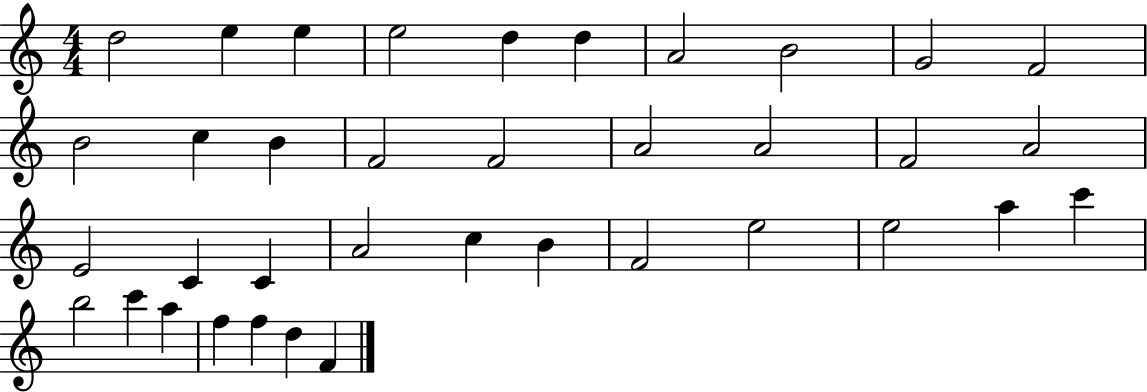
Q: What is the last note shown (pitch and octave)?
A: F4